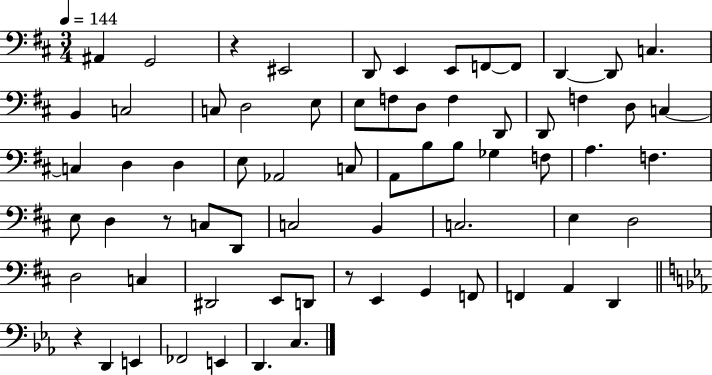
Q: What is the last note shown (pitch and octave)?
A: C3